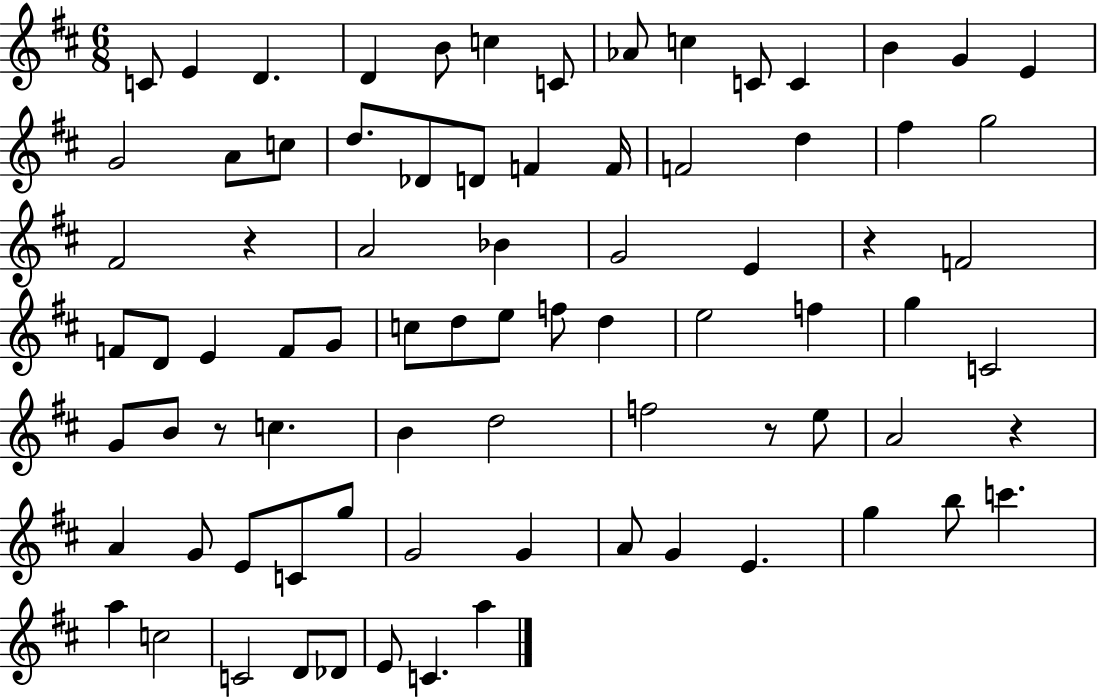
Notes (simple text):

C4/e E4/q D4/q. D4/q B4/e C5/q C4/e Ab4/e C5/q C4/e C4/q B4/q G4/q E4/q G4/h A4/e C5/e D5/e. Db4/e D4/e F4/q F4/s F4/h D5/q F#5/q G5/h F#4/h R/q A4/h Bb4/q G4/h E4/q R/q F4/h F4/e D4/e E4/q F4/e G4/e C5/e D5/e E5/e F5/e D5/q E5/h F5/q G5/q C4/h G4/e B4/e R/e C5/q. B4/q D5/h F5/h R/e E5/e A4/h R/q A4/q G4/e E4/e C4/e G5/e G4/h G4/q A4/e G4/q E4/q. G5/q B5/e C6/q. A5/q C5/h C4/h D4/e Db4/e E4/e C4/q. A5/q